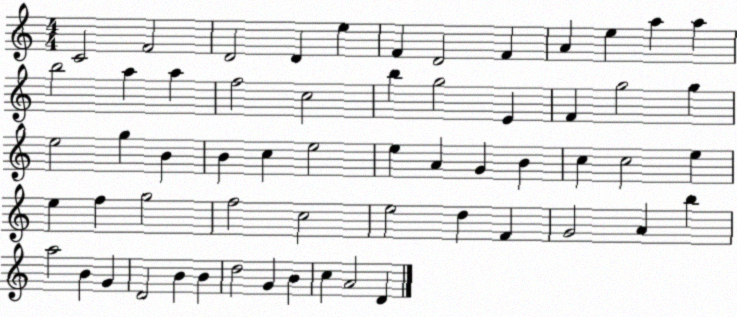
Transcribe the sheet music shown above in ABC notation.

X:1
T:
M:4/4
L:1/8
K:C
C4 F4 | D4 D2 e2 | F2 D4 F2 | A2 e2 a2 a2 |
b4 a2 a2 | f4 c4 | b2 g4 E2 | F2 g4 g2 |
e4 g2 B2 | B2 c2 e4 | e2 A2 G2 B2 | c2 c4 e2 |
e2 f2 g4 | f4 c4 | e4 d2 F2 | G4 A2 b2 |
a4 B2 G2 | D4 B2 B2 | d4 G2 B2 | c2 A4 D2 |]